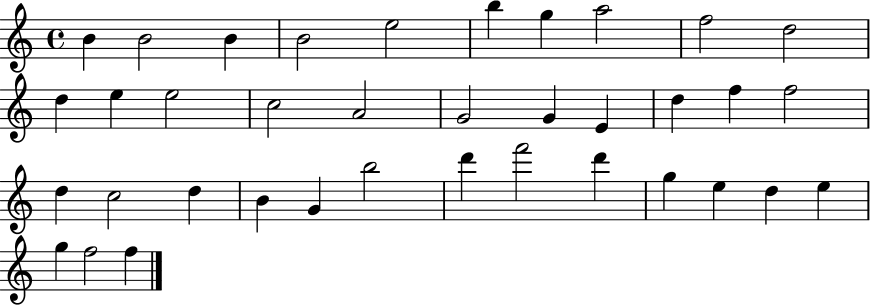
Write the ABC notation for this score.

X:1
T:
M:C
L:1/8
K:C
B2 B4 B2 | B4 e4 | b2 g2 a4 | f4 d4 |
d2 e2 e4 | c4 A4 | G4 G2 E2 | d2 f2 f4 |
d2 c4 d2 | B2 G2 b4 | d'2 f'4 d'2 | g2 e2 d2 e2 |
g2 f4 f2 |]